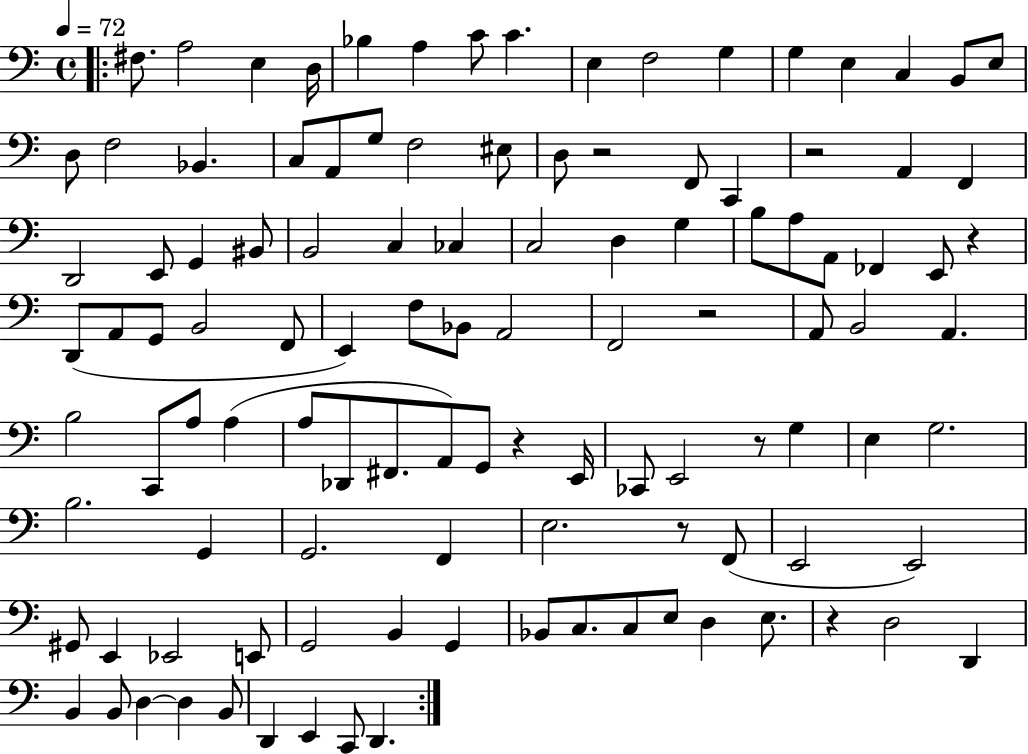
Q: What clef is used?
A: bass